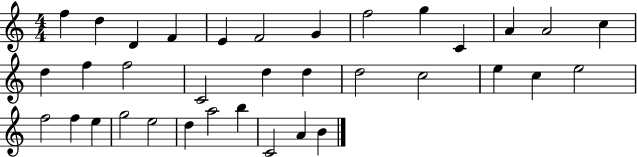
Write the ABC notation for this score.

X:1
T:
M:4/4
L:1/8
K:C
f2 d2 D2 F2 | E2 F4 G2 | f4 g2 C2 | A2 A4 c2 |
d2 f2 f4 | C4 d2 d2 | d4 c4 | e2 c2 e4 |
f4 f2 e2 | g4 e4 | d2 a4 b2 | C4 A2 B2 |]